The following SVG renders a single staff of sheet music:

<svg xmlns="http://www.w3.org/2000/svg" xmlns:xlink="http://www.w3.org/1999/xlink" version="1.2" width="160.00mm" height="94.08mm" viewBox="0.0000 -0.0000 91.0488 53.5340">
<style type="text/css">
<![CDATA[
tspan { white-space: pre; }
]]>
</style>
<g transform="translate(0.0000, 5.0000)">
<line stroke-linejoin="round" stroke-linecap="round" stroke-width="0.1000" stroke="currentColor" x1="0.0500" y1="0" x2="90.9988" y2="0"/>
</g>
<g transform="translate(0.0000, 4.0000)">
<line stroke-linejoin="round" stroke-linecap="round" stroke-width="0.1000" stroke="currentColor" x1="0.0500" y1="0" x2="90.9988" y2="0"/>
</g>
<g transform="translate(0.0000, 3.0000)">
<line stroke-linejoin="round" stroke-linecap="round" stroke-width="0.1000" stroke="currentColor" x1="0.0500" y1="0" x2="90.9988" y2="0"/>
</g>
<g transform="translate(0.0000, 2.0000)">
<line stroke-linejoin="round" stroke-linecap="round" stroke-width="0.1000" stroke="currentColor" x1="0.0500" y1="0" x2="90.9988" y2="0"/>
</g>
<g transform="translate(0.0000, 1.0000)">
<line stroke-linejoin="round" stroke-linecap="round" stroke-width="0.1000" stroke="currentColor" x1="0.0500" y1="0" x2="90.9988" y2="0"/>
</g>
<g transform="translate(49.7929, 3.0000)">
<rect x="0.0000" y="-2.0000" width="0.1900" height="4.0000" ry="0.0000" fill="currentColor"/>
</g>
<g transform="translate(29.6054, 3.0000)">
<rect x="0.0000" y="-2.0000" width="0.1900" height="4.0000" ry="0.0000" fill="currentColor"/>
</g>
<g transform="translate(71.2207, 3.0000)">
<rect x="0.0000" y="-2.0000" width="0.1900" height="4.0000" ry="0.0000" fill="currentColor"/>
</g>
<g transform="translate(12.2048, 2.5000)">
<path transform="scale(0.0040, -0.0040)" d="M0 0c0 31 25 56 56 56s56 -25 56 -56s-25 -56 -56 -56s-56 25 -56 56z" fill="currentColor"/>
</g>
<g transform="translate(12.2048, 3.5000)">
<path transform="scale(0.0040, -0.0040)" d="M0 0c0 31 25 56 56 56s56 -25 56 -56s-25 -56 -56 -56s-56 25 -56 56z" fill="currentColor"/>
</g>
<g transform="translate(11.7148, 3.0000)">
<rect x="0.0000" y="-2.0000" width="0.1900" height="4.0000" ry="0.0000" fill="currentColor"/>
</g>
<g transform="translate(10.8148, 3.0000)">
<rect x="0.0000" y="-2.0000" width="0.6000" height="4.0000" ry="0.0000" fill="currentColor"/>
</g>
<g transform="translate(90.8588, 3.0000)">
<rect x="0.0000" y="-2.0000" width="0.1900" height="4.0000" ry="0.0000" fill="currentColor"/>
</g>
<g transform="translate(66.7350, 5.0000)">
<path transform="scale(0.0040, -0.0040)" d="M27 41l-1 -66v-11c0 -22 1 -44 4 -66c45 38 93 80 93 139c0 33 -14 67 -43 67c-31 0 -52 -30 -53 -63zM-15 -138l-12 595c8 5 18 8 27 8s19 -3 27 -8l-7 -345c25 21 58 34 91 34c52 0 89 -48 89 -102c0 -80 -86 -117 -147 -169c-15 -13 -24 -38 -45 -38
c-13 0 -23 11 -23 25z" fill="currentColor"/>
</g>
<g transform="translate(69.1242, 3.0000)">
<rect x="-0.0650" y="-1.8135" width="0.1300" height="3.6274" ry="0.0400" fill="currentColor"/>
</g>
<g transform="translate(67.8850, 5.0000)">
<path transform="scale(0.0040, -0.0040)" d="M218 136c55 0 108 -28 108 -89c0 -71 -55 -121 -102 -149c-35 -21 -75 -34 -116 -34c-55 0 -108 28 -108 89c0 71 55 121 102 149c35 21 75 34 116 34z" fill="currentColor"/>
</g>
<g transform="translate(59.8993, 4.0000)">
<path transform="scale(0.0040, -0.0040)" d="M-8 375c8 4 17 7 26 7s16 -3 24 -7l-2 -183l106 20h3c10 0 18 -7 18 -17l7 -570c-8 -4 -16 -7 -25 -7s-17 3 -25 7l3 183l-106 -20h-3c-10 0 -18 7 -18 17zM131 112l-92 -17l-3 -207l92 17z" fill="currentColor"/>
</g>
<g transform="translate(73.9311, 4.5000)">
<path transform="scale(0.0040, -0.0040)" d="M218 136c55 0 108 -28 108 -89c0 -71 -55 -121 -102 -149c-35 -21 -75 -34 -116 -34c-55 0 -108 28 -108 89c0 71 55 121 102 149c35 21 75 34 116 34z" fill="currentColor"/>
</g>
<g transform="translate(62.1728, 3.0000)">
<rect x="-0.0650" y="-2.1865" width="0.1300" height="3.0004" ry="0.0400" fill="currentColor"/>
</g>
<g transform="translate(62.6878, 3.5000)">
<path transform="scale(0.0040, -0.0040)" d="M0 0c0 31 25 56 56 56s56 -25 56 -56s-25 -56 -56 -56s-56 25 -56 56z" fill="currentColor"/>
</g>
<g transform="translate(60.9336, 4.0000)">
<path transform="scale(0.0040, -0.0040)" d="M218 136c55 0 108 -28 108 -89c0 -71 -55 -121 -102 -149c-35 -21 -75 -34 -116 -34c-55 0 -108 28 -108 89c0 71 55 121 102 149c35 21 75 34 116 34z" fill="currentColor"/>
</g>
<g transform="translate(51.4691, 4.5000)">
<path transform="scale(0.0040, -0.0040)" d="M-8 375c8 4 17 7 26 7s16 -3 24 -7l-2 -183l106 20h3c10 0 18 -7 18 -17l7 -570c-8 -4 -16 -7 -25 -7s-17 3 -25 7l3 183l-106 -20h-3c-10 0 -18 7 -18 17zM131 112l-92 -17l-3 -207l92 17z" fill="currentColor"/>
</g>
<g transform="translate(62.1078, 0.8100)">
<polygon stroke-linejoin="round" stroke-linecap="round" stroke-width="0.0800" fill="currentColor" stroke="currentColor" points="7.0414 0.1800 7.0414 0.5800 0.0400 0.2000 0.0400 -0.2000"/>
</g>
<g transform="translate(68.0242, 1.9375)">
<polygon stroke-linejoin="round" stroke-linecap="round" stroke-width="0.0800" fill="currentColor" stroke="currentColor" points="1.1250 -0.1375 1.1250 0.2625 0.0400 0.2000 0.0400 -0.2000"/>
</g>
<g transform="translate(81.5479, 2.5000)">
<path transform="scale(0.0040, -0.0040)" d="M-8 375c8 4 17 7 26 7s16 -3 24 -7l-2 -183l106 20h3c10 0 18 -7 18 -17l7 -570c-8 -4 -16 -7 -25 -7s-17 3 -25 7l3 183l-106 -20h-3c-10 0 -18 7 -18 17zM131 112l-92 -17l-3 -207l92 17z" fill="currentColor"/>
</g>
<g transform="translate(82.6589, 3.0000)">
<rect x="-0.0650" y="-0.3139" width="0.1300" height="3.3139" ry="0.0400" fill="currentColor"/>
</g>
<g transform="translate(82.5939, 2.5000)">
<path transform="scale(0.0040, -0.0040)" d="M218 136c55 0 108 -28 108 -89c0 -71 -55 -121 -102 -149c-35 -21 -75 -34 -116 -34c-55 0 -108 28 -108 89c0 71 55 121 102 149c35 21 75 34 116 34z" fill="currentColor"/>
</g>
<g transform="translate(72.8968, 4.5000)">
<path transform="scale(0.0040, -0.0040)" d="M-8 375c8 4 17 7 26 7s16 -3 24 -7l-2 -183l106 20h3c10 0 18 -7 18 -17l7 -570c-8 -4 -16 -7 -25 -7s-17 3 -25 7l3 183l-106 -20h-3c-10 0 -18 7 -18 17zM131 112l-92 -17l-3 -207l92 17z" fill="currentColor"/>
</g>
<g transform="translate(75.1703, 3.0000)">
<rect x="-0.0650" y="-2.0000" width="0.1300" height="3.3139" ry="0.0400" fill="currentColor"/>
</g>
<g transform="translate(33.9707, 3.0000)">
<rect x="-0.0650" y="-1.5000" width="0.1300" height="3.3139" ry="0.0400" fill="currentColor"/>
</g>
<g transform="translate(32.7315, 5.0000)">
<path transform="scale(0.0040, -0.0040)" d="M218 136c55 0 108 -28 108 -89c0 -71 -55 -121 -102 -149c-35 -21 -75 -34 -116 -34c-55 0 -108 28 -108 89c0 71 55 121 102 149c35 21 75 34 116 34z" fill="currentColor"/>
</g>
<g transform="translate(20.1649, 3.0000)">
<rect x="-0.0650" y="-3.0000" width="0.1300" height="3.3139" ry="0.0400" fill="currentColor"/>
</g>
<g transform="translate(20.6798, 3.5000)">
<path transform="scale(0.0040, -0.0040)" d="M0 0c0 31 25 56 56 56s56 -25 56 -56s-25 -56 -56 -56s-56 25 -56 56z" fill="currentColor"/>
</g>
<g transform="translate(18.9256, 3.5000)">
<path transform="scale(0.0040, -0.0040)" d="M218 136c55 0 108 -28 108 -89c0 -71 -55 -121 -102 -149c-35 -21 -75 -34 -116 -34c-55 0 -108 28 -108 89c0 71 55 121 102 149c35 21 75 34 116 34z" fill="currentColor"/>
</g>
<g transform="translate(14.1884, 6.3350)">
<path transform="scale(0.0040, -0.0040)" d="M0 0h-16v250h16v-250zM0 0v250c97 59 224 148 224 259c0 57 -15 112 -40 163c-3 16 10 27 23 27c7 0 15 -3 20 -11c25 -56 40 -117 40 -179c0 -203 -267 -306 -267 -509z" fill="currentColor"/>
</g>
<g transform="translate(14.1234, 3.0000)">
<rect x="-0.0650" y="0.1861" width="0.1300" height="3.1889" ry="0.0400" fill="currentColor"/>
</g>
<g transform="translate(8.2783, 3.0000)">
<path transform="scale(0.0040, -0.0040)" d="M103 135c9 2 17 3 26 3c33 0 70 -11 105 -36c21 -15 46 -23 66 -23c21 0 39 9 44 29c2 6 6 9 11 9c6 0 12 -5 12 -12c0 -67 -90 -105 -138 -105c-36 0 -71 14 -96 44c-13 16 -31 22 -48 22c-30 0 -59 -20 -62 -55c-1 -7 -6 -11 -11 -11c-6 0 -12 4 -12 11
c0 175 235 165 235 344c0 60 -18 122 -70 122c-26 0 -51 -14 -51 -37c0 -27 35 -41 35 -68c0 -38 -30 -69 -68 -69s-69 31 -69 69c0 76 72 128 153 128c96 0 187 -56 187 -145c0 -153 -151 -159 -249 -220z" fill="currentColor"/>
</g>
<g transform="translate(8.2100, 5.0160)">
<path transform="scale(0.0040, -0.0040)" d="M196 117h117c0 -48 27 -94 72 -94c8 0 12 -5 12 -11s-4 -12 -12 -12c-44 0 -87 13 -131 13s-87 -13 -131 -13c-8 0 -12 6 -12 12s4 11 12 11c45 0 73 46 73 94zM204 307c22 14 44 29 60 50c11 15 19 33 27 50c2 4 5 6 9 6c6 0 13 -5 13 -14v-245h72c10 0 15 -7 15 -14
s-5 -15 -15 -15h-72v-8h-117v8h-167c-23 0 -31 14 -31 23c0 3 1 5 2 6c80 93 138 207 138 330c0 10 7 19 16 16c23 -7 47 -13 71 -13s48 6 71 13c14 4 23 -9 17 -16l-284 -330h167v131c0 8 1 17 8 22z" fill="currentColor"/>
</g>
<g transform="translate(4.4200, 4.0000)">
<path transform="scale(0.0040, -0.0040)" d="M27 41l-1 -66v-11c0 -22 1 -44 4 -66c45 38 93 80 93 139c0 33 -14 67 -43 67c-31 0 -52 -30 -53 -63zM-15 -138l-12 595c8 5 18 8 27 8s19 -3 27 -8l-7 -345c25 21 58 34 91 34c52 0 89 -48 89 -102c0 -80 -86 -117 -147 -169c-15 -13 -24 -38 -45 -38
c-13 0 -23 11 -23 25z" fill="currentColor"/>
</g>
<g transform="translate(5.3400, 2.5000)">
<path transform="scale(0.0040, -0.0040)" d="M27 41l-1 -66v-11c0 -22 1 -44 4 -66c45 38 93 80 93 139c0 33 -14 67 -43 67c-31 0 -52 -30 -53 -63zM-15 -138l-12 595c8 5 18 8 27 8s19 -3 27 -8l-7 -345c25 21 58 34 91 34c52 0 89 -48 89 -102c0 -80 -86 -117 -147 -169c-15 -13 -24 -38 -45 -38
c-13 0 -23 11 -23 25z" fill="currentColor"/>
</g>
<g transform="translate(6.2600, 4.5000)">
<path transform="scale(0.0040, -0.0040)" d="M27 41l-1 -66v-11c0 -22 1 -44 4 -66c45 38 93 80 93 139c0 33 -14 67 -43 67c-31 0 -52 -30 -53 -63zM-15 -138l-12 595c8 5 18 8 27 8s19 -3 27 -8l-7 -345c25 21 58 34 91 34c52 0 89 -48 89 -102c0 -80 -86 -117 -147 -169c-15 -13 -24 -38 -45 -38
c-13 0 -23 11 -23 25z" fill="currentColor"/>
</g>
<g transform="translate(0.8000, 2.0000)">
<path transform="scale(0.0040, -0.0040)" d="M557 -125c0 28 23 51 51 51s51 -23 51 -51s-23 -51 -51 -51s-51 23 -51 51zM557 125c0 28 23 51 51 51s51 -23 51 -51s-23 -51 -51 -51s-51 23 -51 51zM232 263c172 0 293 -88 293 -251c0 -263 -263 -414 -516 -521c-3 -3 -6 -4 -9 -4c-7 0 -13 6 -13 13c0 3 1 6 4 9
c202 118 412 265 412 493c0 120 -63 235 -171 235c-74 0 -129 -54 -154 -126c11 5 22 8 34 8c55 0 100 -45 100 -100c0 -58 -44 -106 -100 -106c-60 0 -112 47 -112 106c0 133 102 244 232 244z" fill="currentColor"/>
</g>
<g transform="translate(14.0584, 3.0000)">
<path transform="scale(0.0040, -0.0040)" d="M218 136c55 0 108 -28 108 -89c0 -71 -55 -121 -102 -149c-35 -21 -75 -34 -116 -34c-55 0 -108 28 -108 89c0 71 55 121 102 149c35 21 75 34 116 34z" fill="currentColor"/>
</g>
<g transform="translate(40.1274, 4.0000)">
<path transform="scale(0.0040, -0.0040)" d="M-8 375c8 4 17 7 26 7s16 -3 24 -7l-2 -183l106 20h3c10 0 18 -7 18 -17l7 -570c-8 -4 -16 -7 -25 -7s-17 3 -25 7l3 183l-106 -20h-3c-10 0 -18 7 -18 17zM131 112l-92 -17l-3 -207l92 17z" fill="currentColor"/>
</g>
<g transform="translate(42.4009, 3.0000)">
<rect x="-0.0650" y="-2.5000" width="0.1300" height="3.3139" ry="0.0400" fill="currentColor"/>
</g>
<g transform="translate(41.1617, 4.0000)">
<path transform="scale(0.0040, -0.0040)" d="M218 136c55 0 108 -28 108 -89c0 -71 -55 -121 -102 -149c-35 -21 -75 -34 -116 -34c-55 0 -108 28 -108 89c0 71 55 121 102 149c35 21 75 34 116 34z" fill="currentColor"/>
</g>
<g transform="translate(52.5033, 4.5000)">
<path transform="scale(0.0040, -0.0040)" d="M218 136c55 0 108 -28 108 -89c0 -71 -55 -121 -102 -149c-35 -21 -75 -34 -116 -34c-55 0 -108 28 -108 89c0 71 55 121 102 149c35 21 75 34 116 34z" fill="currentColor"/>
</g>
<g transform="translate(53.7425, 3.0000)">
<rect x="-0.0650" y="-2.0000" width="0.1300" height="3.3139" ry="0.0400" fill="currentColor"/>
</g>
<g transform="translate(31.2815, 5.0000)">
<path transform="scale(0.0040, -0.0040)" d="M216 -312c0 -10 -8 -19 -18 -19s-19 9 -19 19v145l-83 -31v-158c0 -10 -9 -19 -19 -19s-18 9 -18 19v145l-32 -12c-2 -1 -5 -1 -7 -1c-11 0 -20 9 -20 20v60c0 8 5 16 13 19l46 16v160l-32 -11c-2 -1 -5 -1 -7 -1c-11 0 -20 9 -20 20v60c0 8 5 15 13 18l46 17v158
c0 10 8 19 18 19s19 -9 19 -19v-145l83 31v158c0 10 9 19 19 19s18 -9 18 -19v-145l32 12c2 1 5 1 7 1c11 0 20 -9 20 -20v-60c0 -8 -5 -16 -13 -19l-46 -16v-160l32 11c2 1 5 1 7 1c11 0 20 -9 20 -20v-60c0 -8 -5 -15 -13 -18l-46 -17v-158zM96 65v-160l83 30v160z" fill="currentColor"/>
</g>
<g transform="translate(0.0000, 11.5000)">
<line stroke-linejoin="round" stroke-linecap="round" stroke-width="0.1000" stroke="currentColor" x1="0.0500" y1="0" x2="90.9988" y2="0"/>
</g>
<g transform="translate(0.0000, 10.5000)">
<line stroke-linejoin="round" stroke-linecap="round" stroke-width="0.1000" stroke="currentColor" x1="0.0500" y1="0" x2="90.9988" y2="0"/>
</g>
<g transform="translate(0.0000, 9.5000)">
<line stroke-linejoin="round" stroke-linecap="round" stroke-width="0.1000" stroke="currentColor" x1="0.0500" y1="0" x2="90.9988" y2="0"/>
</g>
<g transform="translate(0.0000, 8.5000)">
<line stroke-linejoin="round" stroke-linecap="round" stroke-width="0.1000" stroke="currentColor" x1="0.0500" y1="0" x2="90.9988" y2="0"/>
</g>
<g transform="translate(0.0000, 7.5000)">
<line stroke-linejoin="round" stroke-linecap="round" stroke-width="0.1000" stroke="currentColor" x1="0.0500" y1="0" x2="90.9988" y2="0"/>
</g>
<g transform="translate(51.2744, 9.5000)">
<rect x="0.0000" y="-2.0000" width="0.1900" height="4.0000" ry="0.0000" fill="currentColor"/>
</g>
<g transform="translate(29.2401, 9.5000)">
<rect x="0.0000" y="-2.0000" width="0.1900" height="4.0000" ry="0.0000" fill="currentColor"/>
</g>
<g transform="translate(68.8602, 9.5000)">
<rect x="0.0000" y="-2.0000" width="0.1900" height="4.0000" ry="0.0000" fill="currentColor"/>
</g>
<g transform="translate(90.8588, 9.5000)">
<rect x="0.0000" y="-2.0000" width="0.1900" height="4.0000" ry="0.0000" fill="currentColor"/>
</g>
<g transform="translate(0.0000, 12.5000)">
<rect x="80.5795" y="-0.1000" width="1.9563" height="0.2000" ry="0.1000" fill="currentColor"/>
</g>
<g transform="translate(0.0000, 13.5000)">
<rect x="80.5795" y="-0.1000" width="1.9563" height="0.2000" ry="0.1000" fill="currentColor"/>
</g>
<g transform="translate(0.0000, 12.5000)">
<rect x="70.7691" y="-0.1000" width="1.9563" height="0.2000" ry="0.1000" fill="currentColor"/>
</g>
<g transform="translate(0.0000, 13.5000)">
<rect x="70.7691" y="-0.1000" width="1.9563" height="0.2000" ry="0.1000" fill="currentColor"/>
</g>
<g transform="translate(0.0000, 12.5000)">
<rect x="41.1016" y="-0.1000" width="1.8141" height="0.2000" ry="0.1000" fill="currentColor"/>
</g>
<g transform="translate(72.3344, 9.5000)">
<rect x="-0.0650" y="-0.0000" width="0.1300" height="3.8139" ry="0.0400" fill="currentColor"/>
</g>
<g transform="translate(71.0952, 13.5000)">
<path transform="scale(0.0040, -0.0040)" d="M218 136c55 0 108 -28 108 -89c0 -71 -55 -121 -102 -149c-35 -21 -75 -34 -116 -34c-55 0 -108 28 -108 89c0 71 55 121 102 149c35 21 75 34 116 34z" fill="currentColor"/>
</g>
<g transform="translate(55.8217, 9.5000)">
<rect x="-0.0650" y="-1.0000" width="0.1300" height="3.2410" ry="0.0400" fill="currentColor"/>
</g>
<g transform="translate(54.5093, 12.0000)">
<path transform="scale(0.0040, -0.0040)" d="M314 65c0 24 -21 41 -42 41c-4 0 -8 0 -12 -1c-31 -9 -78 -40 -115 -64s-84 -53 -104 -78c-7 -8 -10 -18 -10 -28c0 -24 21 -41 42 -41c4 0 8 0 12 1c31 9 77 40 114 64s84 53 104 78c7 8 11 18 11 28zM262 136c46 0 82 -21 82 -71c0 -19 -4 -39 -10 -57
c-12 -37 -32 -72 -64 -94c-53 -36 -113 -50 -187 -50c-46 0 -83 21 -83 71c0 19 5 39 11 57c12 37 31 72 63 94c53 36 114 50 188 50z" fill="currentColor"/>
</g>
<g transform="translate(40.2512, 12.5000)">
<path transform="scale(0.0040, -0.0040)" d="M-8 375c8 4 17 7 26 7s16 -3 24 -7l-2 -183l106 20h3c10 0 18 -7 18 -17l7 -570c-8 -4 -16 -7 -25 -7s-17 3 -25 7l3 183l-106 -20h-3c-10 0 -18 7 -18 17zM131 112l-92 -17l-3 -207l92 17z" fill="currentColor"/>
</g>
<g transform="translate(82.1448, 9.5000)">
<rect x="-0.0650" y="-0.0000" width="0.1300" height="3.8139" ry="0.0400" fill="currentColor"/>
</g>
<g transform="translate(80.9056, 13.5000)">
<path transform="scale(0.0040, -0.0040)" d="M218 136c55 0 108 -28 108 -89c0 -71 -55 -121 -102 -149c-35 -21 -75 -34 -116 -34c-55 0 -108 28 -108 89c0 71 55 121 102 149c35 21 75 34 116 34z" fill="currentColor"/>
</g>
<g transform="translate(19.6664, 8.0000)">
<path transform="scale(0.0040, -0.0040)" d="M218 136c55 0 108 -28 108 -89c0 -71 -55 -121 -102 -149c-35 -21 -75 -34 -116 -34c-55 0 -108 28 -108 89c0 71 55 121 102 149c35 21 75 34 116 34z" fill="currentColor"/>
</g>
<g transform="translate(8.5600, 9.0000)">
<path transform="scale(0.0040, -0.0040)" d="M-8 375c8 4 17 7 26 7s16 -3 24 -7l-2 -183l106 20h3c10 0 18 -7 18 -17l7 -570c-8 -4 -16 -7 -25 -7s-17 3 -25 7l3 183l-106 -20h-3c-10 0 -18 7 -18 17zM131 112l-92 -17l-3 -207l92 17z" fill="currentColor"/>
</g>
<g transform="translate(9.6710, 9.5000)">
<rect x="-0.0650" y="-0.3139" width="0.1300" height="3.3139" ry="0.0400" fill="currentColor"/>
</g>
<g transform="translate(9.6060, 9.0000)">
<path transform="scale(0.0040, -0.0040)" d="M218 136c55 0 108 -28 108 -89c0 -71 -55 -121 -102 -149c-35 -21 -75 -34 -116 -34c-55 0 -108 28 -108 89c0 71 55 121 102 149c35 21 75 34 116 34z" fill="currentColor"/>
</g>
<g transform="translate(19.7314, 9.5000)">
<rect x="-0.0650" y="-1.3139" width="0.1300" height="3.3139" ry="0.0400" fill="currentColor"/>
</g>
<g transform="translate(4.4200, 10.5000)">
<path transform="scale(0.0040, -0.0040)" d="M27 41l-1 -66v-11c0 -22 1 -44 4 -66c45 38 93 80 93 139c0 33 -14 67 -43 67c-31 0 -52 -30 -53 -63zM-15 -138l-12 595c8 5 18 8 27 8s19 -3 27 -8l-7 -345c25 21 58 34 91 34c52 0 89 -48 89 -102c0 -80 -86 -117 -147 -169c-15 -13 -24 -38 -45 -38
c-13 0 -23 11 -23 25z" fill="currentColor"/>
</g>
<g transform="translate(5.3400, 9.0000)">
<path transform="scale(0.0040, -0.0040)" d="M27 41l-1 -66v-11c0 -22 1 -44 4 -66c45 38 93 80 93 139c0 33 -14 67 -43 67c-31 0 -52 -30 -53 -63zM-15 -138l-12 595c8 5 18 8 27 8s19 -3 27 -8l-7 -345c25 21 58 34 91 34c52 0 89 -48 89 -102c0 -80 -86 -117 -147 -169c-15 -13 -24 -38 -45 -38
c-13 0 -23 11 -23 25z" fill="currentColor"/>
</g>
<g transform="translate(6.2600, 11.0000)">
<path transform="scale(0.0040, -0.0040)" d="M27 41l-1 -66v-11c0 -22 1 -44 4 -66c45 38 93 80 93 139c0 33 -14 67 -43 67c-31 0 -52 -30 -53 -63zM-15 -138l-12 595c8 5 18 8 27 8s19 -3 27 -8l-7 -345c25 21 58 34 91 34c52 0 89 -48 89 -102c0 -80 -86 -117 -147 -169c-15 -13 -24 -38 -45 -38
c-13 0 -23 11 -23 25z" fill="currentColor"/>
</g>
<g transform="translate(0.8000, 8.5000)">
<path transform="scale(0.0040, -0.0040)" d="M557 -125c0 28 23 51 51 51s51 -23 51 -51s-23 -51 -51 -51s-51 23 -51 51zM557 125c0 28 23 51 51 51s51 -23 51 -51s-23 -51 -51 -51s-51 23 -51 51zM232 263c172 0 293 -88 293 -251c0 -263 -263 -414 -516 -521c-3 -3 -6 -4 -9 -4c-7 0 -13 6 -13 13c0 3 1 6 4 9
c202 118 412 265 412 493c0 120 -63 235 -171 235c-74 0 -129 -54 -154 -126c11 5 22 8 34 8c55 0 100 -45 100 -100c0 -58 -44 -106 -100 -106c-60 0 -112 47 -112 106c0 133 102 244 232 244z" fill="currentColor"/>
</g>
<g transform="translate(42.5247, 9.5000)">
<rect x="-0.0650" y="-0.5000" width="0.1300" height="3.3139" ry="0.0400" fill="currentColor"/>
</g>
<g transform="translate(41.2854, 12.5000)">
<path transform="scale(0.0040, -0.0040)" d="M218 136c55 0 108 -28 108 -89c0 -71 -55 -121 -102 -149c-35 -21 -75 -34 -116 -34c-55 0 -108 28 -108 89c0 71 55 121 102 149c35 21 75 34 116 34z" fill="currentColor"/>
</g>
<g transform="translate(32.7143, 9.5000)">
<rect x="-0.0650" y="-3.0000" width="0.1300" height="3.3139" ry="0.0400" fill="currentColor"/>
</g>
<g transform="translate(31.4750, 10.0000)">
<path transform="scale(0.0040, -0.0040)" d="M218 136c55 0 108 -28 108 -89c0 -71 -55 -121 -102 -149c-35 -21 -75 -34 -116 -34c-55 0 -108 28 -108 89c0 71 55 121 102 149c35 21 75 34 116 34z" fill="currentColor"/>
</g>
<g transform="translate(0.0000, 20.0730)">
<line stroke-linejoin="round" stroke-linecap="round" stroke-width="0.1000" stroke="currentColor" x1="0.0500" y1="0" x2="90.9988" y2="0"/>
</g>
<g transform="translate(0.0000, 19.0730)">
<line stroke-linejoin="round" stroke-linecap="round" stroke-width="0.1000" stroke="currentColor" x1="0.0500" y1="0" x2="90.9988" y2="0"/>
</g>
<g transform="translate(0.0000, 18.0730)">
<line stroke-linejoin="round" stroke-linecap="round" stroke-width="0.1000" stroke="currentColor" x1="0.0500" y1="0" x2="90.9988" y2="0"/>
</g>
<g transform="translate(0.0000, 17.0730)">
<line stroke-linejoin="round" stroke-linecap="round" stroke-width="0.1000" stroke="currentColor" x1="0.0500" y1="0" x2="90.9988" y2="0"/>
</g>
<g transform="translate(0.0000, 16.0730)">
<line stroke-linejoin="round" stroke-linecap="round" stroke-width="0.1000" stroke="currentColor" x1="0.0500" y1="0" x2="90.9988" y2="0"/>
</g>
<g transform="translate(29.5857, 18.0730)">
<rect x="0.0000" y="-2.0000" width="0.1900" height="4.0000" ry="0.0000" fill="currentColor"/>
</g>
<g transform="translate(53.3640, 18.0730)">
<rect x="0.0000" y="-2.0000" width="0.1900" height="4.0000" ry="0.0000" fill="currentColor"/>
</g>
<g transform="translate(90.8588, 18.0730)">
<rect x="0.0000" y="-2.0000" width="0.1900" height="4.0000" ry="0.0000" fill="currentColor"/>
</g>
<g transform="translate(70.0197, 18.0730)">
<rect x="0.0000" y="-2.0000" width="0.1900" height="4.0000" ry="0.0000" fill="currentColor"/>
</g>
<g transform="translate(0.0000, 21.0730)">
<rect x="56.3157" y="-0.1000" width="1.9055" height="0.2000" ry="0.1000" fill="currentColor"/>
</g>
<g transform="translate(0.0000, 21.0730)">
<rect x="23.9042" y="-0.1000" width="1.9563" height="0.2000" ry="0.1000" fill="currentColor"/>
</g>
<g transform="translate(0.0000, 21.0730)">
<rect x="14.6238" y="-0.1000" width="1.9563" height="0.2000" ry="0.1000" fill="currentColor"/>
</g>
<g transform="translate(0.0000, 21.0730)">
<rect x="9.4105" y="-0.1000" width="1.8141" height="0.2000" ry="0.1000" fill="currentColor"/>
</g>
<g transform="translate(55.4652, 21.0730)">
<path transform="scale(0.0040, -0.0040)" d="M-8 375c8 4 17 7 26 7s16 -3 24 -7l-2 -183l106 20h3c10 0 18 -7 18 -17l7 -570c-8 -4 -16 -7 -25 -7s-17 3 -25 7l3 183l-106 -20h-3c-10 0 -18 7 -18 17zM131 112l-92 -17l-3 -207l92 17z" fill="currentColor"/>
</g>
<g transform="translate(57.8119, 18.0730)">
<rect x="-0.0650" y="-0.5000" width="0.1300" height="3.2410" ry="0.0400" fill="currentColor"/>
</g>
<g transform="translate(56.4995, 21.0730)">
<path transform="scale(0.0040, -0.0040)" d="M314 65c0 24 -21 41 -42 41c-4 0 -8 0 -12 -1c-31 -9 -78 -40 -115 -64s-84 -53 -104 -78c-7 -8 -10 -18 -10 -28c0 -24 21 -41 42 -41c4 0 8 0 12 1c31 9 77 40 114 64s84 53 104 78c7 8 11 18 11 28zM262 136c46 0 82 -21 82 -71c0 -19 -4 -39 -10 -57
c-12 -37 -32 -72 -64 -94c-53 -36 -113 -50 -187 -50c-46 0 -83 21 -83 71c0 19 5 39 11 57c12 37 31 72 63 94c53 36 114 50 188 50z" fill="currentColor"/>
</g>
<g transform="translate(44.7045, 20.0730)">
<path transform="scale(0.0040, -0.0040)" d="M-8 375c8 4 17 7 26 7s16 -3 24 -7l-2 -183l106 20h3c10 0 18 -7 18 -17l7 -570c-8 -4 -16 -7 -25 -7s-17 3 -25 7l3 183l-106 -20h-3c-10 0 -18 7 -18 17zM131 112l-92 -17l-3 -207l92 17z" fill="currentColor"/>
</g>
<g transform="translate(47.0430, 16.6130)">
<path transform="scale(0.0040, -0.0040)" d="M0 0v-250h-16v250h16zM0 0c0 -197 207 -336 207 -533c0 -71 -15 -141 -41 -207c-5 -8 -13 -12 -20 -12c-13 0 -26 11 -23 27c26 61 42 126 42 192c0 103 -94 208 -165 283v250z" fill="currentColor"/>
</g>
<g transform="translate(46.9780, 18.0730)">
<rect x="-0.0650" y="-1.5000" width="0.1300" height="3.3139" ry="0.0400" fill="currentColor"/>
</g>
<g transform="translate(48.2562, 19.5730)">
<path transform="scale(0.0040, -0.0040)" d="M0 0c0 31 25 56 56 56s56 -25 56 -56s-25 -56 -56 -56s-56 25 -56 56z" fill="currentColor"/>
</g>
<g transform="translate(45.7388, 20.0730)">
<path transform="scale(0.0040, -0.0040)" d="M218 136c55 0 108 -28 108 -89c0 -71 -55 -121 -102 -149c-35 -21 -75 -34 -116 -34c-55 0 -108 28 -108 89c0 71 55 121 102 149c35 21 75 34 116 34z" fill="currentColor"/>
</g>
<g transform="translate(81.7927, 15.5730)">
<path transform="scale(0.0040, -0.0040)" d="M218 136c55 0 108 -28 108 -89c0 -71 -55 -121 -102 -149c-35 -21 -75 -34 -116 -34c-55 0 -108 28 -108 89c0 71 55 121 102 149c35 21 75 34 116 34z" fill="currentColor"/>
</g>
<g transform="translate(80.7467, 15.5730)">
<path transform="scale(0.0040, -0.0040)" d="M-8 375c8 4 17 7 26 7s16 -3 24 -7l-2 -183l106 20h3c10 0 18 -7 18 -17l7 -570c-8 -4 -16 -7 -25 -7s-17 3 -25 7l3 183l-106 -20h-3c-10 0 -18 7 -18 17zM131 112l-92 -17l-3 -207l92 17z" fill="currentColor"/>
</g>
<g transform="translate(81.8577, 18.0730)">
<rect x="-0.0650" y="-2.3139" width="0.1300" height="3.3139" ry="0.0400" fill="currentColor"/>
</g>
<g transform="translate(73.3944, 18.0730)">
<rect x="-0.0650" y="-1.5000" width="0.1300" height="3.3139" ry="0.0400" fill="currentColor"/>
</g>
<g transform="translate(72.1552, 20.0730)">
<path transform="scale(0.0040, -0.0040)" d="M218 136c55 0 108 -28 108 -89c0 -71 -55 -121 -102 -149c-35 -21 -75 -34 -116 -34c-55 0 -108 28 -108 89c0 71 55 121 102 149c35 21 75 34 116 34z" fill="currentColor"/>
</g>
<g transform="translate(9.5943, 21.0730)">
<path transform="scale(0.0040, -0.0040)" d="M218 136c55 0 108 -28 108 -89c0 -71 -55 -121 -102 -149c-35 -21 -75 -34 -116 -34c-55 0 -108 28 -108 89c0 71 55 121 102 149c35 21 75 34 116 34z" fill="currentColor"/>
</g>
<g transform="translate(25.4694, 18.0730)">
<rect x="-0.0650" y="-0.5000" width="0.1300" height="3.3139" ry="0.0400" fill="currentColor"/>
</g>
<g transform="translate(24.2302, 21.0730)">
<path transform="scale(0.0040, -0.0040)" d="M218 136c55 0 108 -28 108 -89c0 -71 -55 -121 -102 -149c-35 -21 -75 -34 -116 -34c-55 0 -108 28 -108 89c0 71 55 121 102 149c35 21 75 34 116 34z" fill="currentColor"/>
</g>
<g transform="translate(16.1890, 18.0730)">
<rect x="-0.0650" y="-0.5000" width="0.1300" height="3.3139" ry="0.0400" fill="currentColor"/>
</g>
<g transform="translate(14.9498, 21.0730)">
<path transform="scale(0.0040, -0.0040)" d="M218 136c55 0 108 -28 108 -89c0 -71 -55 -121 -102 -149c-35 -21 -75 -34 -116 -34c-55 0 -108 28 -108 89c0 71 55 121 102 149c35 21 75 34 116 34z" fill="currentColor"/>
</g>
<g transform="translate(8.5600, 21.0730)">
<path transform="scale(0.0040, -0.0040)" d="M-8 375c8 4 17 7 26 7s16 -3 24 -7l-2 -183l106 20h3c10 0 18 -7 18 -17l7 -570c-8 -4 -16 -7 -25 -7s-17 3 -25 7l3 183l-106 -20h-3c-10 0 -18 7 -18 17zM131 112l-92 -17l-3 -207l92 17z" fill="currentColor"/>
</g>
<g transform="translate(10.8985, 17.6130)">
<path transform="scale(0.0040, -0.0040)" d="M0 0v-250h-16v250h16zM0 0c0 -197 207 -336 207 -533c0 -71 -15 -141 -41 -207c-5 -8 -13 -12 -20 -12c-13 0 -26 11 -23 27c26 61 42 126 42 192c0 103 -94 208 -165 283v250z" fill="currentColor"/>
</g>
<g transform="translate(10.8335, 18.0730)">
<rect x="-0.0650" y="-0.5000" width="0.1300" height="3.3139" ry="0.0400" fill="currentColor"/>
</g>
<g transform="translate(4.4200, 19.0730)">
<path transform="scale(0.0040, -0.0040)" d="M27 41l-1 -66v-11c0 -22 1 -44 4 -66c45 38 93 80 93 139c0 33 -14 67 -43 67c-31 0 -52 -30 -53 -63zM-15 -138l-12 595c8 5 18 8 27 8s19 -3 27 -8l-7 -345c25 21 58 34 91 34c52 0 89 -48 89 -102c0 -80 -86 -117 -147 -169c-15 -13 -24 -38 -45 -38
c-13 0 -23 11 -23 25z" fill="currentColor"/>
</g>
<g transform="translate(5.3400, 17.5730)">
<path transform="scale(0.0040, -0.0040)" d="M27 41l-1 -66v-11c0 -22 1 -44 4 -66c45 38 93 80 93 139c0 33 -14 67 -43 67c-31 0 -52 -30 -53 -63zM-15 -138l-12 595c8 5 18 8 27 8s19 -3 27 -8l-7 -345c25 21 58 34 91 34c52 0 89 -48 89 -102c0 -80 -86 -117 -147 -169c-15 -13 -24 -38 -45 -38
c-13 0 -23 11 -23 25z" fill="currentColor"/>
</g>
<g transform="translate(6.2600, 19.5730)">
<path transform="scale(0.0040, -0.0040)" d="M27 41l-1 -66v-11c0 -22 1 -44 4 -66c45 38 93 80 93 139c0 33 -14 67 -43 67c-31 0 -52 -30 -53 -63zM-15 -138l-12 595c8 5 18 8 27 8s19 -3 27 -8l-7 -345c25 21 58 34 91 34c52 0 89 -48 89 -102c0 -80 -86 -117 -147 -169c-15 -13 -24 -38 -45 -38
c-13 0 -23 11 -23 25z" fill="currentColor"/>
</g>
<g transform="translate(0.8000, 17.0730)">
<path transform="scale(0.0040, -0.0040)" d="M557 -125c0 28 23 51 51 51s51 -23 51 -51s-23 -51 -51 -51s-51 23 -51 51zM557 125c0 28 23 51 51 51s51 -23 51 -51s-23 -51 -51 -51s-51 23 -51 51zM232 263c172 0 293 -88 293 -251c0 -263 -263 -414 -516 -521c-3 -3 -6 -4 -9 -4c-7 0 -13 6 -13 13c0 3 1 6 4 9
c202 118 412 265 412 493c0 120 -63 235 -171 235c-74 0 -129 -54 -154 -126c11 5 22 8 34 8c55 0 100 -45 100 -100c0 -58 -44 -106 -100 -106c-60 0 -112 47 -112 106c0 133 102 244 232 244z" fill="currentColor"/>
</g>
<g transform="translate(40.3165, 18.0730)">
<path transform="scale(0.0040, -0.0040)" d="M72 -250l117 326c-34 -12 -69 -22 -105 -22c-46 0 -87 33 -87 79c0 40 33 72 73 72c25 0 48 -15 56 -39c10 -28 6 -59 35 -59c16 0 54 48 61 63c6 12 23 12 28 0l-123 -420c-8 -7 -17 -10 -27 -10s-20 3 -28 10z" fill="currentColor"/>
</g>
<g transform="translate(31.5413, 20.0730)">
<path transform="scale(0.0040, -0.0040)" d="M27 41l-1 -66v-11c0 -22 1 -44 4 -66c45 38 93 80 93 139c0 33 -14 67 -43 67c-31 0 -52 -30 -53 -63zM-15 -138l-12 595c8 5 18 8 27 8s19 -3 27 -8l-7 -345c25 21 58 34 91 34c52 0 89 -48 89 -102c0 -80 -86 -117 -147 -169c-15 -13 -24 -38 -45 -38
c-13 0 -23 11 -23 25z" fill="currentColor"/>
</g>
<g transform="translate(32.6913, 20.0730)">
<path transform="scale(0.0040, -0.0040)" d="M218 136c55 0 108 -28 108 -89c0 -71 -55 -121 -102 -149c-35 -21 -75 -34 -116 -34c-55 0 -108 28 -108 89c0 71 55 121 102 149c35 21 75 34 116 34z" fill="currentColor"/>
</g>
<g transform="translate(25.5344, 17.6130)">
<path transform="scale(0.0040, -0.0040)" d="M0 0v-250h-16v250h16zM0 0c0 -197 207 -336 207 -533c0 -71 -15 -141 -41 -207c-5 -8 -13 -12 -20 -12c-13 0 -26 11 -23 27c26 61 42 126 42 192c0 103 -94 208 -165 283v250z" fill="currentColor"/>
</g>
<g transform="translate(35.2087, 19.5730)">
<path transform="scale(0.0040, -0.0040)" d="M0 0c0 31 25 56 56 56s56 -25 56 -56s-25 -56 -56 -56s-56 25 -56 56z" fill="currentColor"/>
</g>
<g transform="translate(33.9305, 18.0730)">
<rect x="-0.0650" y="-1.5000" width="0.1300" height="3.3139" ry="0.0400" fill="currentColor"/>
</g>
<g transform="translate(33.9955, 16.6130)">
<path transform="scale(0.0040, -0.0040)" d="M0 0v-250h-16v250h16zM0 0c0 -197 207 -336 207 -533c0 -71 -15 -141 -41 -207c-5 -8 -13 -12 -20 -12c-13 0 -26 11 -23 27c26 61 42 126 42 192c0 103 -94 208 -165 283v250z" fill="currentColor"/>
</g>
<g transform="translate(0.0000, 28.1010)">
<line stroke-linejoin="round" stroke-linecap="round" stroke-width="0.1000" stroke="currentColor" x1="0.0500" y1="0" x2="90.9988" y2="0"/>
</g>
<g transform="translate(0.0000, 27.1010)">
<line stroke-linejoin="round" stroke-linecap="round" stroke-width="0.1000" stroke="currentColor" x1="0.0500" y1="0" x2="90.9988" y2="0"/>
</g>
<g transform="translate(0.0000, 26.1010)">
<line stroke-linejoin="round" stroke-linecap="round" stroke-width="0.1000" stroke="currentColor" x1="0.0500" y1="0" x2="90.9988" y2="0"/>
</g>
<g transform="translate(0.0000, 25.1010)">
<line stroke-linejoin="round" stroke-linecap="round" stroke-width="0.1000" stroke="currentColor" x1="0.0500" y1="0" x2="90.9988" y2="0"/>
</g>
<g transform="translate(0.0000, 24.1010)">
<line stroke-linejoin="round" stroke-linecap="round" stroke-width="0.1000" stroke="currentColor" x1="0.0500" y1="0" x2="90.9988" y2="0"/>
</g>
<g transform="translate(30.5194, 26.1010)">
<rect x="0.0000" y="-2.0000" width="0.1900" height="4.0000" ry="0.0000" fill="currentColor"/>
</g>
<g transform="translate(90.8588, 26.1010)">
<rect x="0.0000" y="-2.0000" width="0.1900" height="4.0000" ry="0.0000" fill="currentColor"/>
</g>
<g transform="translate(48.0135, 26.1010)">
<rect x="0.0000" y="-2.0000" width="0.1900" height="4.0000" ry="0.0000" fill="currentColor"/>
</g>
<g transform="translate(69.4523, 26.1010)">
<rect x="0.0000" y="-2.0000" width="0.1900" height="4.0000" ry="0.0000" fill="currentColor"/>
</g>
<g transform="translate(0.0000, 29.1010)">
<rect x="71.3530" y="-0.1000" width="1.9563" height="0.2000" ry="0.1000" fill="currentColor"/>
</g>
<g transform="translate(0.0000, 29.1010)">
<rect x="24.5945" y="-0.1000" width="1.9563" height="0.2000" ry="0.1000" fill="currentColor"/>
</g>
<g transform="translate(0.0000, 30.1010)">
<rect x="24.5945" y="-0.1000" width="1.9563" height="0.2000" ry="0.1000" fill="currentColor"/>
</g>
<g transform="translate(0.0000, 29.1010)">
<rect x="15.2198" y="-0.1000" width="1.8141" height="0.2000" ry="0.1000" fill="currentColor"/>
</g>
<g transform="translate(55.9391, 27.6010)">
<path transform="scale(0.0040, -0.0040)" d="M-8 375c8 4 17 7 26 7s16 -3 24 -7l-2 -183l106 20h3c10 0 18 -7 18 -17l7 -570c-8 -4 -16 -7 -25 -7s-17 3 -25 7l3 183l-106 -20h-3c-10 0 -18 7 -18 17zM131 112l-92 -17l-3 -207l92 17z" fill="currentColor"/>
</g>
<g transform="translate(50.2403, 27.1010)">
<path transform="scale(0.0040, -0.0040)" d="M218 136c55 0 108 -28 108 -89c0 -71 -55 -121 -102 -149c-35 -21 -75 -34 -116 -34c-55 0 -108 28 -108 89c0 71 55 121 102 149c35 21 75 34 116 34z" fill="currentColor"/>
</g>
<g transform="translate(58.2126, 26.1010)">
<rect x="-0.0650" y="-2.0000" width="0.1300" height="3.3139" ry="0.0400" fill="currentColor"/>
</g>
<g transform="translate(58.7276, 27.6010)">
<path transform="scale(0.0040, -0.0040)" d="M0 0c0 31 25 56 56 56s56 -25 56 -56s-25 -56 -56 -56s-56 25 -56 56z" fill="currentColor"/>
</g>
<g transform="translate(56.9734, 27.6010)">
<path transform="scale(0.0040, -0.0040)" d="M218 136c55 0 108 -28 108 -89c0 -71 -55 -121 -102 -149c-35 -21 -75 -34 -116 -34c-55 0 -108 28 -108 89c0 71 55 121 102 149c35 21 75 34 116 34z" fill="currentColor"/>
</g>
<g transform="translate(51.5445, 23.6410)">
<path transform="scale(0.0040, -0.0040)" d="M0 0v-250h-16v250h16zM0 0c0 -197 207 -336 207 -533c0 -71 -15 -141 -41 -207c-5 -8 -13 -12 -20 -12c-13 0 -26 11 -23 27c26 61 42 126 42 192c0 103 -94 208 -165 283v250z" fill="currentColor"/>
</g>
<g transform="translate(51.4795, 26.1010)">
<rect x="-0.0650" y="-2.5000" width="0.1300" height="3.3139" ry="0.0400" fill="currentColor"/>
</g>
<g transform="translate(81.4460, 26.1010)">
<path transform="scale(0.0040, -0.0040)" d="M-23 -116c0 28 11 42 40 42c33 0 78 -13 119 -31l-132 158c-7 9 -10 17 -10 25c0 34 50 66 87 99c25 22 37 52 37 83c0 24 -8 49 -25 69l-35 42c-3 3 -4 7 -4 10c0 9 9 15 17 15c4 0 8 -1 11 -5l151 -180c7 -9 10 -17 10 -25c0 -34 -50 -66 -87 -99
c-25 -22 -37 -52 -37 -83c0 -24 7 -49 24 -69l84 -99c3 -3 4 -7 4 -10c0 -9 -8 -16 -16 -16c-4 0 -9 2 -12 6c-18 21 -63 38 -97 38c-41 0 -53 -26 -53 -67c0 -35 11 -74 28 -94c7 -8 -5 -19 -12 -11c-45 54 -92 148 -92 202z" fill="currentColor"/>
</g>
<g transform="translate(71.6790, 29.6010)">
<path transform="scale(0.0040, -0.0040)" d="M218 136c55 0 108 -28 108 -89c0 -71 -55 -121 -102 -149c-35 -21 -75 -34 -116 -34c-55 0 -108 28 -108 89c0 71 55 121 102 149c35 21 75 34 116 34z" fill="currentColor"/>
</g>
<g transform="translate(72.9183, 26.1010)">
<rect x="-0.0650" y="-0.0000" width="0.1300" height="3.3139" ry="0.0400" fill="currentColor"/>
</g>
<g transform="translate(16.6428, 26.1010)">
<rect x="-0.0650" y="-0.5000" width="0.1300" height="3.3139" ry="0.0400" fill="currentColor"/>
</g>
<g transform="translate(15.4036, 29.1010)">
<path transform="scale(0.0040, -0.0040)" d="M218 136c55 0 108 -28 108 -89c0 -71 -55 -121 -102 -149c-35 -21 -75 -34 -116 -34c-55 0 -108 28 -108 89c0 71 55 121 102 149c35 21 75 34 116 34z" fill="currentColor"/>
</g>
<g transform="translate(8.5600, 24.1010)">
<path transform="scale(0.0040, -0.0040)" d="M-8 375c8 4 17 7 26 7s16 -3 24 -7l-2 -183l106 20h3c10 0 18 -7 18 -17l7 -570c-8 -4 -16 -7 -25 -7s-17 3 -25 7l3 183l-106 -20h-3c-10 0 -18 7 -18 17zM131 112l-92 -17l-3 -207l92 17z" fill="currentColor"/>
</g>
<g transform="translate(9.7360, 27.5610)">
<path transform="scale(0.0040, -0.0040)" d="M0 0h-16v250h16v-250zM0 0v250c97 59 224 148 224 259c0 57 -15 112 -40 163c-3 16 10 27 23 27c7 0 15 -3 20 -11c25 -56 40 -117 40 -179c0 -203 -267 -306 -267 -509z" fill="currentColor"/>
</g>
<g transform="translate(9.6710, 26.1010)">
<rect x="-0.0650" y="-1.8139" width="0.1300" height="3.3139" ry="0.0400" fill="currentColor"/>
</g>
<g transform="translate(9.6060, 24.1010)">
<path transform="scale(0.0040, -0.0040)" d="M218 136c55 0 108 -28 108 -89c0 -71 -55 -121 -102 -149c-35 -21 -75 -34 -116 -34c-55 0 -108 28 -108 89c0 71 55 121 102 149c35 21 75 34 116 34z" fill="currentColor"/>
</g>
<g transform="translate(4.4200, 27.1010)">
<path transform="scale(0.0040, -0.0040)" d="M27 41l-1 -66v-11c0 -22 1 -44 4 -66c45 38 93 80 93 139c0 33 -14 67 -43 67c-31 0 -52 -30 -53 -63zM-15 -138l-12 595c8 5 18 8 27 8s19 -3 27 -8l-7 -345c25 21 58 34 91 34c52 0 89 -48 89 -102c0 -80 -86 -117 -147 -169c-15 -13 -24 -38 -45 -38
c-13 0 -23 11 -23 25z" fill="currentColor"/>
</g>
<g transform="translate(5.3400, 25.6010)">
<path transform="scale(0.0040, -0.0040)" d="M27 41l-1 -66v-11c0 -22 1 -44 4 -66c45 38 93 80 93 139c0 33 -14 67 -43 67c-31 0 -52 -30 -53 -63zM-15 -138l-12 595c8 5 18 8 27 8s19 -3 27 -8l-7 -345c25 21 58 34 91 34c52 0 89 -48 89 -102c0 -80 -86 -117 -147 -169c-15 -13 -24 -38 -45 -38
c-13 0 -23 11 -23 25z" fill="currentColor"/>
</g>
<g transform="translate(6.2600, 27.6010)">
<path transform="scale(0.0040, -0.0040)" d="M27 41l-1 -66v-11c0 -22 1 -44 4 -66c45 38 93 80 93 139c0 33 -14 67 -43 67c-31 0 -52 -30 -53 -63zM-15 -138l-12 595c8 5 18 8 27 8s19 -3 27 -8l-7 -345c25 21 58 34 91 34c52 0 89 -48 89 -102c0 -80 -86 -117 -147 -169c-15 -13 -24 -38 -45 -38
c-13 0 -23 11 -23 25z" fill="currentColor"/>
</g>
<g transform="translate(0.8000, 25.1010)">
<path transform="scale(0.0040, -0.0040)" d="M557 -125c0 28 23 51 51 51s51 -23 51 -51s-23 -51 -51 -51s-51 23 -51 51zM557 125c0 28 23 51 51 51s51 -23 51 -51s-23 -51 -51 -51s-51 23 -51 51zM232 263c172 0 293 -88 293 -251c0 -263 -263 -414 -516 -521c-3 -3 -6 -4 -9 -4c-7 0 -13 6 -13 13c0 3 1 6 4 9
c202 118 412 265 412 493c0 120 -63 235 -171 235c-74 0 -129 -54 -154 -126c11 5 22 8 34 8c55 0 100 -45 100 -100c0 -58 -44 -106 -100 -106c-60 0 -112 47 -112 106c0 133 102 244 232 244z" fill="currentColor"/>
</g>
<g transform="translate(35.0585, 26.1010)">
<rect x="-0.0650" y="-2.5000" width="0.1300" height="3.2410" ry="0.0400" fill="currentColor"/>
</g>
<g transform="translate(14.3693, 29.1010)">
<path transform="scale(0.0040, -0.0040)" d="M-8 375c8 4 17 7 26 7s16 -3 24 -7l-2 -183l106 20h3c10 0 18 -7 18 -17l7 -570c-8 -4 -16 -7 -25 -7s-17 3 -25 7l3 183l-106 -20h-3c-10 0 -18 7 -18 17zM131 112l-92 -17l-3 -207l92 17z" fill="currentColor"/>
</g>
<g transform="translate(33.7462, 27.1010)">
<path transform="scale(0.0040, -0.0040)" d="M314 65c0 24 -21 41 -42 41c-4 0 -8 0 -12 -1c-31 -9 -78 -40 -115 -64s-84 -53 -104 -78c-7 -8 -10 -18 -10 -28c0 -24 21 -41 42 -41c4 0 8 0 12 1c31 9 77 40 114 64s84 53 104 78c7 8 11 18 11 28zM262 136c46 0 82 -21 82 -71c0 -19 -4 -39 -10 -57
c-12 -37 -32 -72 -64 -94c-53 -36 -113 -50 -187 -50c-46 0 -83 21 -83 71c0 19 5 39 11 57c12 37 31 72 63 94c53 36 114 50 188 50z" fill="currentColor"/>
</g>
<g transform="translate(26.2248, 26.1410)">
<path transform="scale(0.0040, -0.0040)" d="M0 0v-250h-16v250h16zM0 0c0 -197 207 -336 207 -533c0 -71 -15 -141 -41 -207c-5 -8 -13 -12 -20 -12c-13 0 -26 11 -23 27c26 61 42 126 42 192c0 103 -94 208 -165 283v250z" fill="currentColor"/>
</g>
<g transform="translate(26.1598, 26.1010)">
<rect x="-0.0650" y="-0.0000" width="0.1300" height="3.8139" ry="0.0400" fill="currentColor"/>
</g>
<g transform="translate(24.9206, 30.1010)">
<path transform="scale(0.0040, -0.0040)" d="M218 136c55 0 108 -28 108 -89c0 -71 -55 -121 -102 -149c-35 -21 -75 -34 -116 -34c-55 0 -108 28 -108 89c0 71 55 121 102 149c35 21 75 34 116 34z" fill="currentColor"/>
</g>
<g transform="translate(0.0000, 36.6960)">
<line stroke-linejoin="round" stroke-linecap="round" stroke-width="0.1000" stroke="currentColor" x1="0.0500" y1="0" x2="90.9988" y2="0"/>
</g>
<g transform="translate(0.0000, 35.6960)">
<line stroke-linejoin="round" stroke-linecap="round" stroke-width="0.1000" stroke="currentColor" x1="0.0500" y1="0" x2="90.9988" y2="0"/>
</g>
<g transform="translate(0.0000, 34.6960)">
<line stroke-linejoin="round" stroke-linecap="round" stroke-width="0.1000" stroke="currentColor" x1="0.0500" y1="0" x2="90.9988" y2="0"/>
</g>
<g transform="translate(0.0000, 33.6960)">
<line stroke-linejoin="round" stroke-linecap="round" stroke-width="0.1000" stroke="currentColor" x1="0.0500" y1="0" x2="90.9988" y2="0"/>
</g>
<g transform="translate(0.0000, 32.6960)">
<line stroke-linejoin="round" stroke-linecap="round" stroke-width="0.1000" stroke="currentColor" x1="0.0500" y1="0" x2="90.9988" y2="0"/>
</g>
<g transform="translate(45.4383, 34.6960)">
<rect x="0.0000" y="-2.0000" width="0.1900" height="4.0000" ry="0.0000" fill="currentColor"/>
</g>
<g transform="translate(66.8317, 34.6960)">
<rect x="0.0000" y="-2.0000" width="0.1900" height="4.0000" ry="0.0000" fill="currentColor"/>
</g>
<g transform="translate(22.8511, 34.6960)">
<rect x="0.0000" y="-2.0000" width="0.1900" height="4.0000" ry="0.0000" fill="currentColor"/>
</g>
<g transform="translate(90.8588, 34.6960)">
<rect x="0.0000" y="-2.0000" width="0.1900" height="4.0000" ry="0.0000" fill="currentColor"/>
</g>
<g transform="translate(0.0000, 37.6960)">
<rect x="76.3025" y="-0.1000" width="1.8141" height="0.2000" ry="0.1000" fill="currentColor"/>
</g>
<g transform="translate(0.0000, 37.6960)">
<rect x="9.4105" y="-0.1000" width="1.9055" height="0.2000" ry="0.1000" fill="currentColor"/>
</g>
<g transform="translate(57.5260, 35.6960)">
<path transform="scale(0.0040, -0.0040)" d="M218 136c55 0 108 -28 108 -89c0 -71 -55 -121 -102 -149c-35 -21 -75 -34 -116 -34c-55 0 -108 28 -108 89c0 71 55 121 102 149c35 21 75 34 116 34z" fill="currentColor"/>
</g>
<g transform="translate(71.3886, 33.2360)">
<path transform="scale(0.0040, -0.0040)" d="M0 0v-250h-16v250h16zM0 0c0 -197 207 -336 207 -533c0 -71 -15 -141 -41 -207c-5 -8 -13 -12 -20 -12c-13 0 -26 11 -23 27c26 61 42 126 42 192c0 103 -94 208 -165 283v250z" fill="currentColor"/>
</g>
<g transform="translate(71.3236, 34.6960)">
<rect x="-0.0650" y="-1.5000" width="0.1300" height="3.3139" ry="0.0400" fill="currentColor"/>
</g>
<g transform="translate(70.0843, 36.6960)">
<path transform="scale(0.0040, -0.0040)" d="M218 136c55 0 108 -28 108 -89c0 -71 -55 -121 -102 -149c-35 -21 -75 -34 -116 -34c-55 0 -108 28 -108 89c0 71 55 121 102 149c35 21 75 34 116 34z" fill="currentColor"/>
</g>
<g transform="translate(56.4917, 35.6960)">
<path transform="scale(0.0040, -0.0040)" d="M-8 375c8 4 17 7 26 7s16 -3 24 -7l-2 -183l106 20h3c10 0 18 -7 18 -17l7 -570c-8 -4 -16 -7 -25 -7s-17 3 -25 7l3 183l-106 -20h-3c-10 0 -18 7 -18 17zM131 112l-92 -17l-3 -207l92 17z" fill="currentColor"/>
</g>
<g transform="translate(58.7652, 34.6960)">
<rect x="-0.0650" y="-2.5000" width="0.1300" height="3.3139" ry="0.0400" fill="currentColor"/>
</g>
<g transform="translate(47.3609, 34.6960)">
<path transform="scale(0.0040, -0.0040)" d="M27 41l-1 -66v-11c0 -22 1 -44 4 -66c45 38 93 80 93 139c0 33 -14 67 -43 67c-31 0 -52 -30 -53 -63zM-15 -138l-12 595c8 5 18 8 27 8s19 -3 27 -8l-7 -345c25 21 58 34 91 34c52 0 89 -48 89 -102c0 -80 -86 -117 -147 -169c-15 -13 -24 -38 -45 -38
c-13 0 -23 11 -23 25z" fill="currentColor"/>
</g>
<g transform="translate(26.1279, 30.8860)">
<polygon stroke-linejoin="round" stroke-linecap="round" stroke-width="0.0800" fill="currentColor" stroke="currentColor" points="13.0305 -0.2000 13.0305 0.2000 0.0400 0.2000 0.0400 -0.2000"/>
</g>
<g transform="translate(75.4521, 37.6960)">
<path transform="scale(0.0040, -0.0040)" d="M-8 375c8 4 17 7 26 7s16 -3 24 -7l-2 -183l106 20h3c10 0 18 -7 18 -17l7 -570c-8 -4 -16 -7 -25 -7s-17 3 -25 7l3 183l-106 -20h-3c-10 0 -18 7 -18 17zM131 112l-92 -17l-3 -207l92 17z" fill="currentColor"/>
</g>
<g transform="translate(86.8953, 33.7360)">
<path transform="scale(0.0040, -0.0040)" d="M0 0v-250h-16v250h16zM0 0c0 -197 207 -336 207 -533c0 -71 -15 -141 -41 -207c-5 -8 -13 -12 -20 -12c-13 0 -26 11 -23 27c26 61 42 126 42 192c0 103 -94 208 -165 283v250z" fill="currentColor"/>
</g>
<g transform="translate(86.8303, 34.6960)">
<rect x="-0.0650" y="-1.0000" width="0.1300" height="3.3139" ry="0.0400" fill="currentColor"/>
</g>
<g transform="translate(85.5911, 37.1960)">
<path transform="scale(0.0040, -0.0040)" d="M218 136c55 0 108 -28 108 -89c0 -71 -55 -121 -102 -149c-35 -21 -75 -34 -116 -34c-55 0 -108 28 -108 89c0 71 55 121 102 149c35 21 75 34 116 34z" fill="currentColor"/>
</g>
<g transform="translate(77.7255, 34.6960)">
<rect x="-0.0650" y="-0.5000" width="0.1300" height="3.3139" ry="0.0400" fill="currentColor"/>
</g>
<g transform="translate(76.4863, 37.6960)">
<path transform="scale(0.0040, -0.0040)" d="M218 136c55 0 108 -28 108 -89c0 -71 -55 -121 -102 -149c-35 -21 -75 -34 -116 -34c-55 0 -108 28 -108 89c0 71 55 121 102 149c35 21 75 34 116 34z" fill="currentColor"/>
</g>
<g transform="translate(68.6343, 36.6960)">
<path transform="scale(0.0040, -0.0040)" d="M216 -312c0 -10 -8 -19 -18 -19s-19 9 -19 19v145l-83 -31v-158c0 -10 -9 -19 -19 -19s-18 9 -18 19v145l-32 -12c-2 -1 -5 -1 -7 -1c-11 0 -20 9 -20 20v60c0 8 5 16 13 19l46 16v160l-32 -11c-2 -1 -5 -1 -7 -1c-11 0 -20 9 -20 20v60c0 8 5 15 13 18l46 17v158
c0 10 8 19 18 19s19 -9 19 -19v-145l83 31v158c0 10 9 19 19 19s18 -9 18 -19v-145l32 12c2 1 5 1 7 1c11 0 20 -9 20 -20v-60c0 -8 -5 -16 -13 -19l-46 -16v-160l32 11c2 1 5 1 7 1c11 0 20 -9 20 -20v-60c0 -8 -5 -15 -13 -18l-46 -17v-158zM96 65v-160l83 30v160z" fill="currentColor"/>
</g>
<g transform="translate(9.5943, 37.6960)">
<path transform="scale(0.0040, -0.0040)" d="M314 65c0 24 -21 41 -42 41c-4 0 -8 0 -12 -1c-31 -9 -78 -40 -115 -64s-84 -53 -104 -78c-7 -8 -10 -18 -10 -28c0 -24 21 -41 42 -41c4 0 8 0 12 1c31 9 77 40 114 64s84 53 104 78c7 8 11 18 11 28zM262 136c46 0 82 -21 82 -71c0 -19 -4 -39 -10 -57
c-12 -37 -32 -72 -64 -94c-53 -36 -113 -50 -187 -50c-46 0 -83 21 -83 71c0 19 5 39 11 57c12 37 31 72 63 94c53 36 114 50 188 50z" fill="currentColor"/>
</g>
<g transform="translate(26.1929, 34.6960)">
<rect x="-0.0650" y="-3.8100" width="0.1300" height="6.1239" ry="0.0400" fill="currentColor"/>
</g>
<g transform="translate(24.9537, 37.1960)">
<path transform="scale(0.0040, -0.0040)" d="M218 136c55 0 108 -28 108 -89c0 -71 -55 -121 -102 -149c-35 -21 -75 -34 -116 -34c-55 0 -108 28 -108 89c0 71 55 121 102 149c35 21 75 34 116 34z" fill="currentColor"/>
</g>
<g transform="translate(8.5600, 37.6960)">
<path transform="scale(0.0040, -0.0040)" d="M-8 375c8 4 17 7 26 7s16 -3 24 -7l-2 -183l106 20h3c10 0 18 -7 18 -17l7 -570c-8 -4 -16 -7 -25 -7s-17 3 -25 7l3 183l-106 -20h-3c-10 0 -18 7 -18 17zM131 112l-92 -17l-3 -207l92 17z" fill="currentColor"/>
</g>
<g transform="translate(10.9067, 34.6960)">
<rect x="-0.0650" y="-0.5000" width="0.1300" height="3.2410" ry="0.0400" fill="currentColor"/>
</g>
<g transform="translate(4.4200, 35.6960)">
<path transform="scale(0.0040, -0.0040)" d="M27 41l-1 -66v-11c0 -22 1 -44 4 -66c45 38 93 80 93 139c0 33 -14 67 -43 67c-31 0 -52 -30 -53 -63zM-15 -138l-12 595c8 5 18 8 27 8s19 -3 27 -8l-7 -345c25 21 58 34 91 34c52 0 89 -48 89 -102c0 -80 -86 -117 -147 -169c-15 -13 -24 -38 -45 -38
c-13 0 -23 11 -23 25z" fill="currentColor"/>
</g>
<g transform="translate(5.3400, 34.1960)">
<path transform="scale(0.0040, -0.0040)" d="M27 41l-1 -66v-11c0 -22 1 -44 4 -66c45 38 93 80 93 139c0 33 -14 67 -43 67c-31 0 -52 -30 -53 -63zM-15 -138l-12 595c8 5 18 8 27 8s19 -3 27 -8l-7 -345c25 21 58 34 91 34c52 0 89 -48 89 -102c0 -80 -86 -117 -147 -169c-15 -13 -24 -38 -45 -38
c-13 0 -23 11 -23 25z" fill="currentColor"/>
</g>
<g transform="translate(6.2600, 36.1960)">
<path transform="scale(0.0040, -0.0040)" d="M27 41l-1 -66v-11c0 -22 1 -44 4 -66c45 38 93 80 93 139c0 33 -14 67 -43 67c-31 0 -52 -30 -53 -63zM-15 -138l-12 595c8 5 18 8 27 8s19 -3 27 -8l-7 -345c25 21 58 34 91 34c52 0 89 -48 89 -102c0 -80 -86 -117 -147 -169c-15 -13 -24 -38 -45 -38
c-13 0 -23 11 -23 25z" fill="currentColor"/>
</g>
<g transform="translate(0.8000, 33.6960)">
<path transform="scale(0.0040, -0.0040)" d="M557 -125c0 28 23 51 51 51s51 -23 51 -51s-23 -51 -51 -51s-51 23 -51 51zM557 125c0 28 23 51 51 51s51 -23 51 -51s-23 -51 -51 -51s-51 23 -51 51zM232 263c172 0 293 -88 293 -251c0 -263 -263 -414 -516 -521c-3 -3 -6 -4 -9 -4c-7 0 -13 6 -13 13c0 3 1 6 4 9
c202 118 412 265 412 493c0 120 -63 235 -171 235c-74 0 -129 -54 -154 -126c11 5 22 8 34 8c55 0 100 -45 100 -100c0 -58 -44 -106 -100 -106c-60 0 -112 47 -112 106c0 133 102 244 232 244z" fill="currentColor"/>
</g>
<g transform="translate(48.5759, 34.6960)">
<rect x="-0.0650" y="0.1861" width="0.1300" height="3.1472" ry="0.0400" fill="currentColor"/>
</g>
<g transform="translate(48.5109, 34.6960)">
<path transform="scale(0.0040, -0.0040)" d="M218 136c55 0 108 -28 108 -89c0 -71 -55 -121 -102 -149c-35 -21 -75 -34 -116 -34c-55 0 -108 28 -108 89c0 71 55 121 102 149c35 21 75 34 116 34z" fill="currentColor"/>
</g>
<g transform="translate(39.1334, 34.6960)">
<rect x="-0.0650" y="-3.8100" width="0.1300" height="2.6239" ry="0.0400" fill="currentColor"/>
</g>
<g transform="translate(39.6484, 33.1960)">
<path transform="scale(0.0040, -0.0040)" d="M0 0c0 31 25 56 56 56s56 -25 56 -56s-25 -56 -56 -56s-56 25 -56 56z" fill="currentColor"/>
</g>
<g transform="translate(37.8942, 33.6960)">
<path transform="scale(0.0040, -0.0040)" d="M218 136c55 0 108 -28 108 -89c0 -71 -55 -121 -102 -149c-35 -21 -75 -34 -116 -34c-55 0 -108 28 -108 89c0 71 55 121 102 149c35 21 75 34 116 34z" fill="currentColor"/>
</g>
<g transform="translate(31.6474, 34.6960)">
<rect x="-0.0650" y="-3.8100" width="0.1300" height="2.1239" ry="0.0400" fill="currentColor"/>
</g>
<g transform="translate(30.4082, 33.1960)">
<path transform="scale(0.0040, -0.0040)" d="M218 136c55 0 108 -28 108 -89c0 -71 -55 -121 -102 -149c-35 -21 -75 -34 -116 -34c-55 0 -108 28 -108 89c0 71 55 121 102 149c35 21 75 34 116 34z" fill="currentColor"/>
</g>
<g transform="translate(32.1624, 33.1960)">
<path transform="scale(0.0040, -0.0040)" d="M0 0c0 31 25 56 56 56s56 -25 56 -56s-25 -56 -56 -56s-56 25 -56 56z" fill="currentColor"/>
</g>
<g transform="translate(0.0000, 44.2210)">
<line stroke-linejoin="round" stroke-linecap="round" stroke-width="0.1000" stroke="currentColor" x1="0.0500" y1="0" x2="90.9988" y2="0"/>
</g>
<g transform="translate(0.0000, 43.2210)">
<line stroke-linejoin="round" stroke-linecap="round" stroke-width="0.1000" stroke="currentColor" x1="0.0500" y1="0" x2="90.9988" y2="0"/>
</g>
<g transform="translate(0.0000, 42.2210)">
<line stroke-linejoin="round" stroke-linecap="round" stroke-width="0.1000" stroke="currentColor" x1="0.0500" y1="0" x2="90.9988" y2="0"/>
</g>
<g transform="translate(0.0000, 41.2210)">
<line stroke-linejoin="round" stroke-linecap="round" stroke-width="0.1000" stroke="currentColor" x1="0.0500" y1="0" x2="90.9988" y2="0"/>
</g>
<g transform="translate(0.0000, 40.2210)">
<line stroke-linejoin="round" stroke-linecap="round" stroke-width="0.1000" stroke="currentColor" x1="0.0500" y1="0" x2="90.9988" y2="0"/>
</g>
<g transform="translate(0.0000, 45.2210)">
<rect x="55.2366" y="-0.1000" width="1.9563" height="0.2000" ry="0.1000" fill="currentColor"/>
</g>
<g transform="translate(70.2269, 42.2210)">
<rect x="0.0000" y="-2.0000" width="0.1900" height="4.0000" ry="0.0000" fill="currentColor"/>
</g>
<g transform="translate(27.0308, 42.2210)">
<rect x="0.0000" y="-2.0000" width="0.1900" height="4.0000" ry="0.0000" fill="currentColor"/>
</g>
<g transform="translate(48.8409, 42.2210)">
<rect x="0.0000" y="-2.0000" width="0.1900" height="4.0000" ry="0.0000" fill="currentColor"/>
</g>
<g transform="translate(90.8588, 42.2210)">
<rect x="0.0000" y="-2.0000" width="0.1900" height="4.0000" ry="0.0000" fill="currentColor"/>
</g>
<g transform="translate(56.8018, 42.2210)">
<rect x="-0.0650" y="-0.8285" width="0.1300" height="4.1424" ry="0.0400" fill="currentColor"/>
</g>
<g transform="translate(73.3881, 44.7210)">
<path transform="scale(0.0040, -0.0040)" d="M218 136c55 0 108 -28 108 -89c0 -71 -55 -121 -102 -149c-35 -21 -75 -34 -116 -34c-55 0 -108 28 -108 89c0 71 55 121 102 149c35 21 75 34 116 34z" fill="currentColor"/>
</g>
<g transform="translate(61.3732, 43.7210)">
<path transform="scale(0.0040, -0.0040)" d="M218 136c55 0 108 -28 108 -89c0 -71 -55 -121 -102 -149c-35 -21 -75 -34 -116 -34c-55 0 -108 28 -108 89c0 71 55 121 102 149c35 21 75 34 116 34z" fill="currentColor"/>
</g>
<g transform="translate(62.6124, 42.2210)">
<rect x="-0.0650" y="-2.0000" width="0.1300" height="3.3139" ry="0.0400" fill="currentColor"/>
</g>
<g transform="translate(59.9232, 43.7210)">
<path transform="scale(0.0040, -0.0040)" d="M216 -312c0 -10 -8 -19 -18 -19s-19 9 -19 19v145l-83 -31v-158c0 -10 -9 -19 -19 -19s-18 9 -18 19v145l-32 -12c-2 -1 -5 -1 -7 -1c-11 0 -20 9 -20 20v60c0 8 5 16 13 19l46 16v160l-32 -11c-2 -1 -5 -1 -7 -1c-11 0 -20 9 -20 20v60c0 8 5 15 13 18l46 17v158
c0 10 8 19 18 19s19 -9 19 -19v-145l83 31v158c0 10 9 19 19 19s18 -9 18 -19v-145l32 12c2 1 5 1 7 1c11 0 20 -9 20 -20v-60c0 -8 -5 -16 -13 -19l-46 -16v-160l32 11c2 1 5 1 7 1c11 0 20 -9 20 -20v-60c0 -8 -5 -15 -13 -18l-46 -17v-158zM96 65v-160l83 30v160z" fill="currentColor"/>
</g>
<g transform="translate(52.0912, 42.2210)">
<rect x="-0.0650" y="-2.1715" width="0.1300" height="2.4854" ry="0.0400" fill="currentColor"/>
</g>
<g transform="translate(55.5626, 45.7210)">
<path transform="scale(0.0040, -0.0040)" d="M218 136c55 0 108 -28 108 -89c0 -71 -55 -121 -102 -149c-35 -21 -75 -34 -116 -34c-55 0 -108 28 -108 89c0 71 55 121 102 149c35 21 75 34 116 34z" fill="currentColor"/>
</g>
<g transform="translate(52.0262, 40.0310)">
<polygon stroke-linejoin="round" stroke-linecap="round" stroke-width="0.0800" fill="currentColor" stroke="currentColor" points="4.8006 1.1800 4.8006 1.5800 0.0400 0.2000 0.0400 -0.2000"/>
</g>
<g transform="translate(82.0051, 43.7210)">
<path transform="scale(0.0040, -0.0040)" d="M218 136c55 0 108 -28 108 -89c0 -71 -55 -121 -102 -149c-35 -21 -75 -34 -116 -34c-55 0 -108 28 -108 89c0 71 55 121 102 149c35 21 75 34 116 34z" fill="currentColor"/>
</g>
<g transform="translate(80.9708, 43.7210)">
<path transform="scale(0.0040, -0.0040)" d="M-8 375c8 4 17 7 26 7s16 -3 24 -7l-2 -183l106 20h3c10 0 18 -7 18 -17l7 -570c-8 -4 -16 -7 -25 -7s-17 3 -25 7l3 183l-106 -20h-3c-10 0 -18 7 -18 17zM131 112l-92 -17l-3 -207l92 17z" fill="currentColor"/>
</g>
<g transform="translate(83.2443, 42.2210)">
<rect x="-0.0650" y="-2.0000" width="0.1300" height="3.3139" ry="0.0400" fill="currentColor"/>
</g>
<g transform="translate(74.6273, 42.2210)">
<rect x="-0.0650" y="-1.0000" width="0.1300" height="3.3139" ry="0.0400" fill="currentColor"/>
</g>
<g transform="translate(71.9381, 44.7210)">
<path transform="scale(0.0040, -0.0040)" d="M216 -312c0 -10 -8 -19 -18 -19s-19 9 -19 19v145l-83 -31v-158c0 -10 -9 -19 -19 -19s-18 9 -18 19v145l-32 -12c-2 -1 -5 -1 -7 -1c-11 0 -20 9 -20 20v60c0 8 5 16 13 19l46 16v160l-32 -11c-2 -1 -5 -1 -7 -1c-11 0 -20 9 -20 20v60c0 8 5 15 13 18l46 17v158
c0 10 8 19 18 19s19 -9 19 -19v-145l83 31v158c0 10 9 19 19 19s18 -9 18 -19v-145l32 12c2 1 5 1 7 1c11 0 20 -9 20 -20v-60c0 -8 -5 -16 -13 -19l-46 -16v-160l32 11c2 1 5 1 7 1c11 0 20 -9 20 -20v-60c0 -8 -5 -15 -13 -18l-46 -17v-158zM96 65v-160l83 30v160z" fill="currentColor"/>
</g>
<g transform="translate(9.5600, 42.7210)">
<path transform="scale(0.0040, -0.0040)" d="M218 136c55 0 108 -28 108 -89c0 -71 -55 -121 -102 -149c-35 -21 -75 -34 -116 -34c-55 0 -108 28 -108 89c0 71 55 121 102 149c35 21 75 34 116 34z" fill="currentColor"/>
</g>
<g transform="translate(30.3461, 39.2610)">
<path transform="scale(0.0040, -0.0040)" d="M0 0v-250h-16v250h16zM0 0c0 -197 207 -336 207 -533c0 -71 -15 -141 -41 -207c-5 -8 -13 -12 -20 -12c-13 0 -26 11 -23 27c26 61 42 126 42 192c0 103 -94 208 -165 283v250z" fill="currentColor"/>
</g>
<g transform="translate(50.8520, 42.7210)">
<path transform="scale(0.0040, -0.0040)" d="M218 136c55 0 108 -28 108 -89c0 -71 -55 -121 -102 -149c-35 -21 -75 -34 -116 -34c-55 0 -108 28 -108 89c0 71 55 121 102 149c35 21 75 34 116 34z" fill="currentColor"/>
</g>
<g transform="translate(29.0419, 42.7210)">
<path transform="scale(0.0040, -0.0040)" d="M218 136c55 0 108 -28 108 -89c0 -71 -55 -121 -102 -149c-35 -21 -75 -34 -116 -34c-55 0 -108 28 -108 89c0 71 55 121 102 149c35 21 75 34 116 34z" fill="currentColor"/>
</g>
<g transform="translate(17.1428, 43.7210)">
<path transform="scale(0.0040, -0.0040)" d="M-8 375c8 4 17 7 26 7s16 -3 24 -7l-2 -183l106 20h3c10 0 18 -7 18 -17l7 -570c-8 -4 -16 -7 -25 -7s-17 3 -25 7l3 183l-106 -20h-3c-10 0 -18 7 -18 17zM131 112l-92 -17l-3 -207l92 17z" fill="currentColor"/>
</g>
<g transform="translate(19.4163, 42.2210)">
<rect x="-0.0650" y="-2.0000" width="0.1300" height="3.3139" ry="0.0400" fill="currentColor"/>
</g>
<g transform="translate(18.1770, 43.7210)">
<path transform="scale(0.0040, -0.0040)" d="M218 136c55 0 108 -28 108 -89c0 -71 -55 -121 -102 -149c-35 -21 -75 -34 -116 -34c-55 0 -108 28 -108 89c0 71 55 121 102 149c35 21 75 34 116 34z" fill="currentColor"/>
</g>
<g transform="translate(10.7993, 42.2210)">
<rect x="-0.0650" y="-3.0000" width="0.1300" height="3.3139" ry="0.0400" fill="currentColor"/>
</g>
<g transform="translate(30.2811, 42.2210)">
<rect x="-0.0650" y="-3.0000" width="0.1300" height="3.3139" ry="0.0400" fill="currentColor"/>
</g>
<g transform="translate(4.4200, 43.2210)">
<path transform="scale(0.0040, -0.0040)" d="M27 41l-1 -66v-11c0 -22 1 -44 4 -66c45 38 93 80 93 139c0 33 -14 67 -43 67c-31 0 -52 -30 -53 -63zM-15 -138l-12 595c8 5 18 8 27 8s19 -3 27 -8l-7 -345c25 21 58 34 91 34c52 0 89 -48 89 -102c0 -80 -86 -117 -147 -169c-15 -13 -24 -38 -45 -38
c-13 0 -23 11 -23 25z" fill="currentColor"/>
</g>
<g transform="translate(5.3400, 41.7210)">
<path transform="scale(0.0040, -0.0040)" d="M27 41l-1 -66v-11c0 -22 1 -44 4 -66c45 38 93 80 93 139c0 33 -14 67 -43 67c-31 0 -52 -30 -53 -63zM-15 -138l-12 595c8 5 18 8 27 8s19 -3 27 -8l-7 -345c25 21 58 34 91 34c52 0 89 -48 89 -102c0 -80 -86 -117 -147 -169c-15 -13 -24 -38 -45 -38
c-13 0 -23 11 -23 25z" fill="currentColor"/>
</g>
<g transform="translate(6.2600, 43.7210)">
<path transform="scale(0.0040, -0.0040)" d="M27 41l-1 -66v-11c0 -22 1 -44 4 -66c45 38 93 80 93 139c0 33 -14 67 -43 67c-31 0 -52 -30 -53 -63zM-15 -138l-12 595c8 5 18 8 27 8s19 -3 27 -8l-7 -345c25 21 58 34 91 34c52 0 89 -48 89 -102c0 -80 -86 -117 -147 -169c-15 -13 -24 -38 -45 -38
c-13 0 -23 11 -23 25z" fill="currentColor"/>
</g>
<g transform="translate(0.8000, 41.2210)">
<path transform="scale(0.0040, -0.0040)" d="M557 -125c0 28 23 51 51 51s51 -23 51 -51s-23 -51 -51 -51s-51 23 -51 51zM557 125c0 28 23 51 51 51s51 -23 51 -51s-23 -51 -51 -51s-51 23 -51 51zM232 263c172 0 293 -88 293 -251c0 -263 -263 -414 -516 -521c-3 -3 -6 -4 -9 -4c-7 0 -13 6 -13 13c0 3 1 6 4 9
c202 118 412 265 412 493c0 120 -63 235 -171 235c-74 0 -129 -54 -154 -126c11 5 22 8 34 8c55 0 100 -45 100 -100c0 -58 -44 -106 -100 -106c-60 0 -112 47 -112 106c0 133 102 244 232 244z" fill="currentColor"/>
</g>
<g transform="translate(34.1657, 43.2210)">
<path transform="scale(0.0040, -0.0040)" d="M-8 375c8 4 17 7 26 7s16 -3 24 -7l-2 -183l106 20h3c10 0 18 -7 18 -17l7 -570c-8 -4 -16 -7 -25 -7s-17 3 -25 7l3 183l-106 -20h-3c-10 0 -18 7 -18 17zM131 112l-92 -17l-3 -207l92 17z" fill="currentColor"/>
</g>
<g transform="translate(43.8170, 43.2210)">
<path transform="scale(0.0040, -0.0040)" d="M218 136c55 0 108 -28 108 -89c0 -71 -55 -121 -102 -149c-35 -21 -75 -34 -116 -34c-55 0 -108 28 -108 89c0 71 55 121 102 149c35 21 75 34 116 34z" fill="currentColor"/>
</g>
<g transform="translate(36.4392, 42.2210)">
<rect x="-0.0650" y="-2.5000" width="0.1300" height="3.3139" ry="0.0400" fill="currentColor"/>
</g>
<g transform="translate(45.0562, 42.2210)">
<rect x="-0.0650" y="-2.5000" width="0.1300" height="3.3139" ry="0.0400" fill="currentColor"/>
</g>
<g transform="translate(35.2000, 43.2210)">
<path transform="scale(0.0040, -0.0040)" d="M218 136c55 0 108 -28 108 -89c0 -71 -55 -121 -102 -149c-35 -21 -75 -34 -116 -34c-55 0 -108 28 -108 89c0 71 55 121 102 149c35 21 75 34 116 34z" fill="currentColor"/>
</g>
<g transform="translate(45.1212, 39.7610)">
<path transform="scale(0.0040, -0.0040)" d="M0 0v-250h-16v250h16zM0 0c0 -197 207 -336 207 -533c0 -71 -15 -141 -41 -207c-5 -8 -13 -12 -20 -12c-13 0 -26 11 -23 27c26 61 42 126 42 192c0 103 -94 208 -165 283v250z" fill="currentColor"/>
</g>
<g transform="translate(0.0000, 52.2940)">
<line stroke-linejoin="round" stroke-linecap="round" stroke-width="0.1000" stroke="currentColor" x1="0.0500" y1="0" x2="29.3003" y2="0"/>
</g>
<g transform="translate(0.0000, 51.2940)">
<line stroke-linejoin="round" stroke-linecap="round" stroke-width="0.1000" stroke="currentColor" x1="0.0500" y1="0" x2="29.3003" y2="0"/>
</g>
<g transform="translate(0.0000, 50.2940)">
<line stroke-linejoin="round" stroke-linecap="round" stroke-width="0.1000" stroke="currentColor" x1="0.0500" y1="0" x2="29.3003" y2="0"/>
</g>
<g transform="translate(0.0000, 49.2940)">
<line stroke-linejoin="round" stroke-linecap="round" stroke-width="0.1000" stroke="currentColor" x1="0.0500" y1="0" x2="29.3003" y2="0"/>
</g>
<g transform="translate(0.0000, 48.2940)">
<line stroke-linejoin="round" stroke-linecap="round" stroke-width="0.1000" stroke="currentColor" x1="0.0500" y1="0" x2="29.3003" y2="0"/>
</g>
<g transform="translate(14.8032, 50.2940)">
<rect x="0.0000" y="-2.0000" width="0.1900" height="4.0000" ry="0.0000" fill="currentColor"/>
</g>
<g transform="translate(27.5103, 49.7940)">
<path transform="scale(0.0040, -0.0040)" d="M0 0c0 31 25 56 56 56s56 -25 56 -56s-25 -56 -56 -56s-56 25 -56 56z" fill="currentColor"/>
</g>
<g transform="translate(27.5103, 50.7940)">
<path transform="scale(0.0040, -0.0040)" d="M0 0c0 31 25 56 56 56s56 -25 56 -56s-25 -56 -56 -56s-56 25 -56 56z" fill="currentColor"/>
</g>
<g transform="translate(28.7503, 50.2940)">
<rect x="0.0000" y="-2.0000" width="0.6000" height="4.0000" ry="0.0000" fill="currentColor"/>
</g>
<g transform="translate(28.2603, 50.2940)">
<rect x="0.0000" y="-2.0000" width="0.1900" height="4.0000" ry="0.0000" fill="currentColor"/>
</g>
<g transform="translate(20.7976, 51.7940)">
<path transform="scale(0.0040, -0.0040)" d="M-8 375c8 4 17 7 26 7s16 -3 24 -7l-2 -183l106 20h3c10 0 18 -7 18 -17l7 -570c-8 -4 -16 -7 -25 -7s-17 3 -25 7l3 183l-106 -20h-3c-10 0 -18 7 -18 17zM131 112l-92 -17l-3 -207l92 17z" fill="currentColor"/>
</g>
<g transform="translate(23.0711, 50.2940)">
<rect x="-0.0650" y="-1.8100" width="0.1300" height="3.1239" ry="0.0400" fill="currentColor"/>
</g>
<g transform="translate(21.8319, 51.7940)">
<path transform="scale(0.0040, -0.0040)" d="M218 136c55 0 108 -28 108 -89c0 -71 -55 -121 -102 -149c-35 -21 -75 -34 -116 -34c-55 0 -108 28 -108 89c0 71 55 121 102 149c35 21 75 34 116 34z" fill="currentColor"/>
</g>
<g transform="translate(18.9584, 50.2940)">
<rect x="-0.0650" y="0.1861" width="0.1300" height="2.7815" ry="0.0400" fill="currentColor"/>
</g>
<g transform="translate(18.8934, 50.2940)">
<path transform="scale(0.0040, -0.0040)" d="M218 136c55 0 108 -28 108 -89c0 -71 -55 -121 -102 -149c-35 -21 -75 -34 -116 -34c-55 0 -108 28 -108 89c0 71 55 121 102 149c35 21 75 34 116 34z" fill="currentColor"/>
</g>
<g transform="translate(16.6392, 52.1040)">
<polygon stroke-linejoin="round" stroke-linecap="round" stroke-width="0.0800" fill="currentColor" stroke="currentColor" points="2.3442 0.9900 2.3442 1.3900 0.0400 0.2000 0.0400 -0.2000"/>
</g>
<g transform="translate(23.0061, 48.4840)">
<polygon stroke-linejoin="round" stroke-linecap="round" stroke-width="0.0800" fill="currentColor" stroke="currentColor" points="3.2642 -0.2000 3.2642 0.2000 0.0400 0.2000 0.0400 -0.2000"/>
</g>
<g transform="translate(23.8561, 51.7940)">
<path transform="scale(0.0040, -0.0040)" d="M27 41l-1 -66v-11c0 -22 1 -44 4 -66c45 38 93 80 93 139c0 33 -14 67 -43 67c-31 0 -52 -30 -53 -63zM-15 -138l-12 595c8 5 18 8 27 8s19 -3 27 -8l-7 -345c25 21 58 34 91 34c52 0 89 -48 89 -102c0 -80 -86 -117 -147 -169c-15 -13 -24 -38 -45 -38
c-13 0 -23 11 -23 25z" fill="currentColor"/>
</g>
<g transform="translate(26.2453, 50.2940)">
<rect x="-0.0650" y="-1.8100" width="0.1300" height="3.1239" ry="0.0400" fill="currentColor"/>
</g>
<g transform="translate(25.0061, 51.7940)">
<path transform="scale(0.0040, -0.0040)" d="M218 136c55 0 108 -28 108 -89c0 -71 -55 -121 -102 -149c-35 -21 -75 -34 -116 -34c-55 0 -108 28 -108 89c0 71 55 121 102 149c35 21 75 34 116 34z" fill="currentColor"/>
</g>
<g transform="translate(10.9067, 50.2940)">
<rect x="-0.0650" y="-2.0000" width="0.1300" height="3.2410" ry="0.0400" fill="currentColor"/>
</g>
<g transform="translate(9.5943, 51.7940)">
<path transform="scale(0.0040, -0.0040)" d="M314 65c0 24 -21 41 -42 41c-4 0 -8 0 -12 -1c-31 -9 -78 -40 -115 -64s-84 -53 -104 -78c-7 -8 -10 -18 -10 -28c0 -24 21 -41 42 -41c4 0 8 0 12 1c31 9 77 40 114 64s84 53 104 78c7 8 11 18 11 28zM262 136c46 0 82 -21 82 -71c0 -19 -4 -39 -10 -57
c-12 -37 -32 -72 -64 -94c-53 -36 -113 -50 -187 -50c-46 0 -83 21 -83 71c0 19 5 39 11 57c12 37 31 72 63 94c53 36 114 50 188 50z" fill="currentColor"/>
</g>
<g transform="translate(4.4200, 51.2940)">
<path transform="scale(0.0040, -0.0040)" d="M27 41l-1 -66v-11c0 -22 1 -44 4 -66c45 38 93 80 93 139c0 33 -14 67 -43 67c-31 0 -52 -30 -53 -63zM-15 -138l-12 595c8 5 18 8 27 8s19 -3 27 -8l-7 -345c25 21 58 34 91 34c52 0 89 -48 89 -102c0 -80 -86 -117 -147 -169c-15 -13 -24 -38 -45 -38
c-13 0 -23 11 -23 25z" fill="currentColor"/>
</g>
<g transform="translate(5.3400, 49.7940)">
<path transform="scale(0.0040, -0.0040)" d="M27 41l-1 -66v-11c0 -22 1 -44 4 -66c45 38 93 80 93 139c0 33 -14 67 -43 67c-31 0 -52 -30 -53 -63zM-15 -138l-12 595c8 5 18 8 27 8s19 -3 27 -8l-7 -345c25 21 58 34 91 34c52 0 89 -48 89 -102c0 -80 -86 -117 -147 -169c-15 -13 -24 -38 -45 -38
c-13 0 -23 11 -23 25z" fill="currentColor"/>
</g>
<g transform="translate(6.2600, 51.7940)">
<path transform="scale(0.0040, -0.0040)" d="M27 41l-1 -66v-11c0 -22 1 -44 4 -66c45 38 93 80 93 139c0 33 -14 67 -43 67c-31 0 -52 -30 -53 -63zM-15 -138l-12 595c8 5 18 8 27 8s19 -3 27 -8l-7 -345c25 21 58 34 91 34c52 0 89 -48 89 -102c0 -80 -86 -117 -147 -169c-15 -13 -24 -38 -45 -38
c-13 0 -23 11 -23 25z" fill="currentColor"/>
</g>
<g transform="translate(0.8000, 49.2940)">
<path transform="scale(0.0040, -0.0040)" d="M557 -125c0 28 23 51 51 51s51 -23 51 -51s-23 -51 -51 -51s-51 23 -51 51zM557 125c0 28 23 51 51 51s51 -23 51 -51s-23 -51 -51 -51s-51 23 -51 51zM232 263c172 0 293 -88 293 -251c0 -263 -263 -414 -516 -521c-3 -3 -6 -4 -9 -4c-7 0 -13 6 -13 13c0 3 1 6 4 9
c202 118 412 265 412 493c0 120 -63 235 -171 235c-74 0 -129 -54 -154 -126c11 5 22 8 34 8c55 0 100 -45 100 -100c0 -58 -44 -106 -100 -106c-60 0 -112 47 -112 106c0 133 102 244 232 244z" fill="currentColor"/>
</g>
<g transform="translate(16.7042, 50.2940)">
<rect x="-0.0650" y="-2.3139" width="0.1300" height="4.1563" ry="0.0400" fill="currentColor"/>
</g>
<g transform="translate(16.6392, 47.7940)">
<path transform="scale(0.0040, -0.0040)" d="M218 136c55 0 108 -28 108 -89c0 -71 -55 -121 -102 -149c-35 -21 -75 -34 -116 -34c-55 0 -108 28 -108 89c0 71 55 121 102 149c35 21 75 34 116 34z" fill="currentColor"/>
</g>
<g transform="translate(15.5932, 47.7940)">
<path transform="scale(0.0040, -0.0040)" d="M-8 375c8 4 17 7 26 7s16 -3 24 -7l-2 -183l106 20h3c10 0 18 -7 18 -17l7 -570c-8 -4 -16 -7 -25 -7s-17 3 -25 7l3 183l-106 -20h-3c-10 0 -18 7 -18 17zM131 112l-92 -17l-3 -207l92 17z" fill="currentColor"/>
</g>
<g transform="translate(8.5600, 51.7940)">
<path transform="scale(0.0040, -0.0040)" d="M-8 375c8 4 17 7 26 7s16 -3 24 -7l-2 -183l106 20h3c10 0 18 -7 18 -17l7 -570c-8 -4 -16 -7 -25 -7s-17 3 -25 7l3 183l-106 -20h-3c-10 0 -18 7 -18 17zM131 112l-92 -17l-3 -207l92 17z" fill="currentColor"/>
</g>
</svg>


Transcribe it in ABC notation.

X:1
T:
M:2/4
L:1/8
K:Eb clef=bass
|: D, C,3 | ^G,,2 =B,,2 | =A,,2 =B,,3/2 _G,,/2 | =A,,2 =E,2 |
=E,2 G,2 | C,2 =E,,2 | F,,4 | C,,2 C,,2 |
=E,, =E,,2 =E,, | _G,,3/2 z =G,,3/2 | =E,,4 | G,,2 =B,2 |
=A, =E,,2 C,, | B,,4 | B,, =A,,3 | D,,2 z2 |
=E,,4 | F,, G,3/2 F,3/2 | _D,2 =B,,2 | ^G,, =E,,2 F,, |
C,2 =A,,2 | C, =B,,2 =B,, | C, D,, ^A,,2 | ^F,,2 =A,,2 |
=A,,4 | =B, D, =A,, _A,, :|